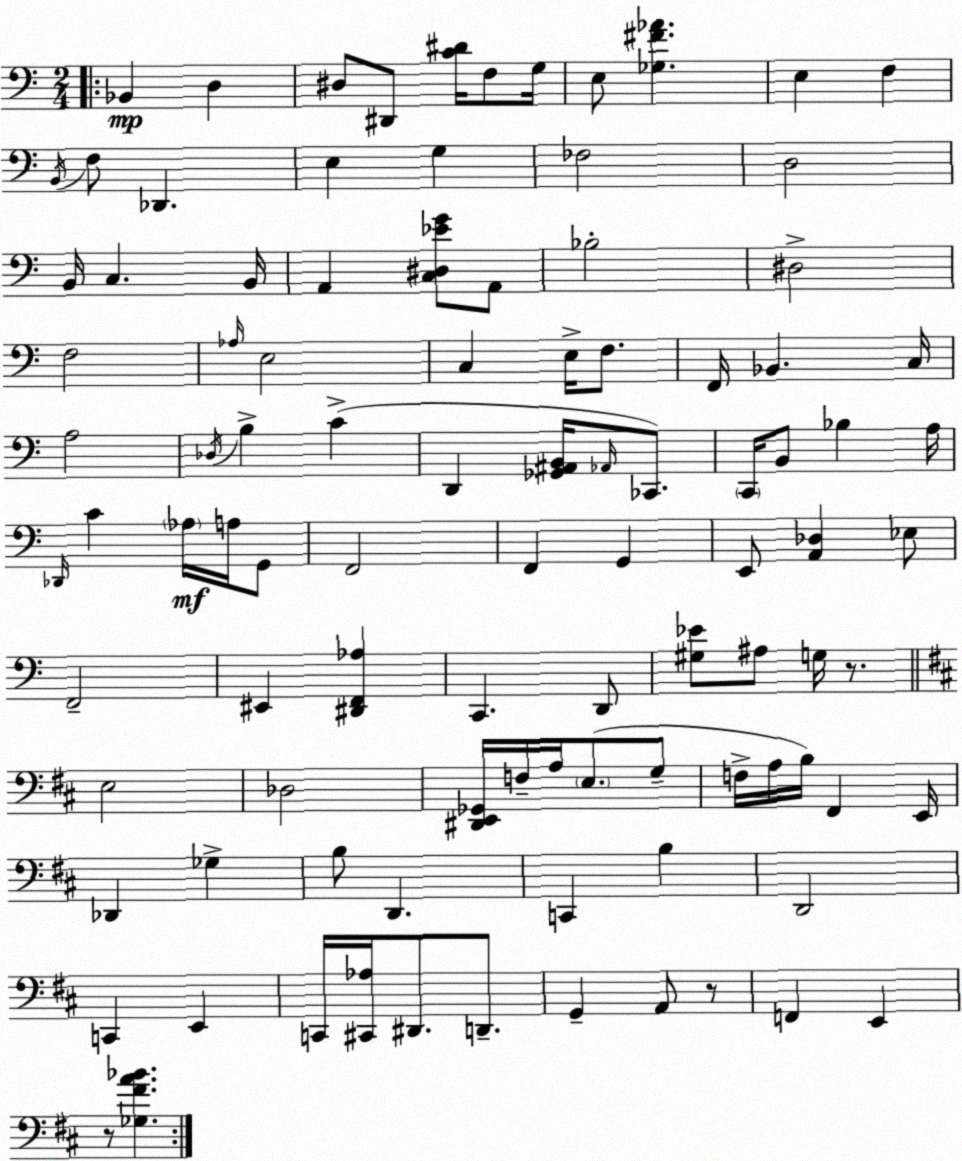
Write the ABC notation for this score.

X:1
T:
M:2/4
L:1/8
K:Am clef=bass
|: !mp!_B,,2 D,2 | ^D, ^D,, [C^D]/2 F, G,/2 | E, [_G,^F_A]3 | E,2 F,2 |
{/B,,/2} F, _D,,3 | E,2 G,2 | _F,4 | D,4 |
B,,/2 C,3 B,,/2 | A,,2 [C,^D,_EG] A,, | ._B,4 | !accent!^D,4 |
F,4 | {_A,/2} E,4 | C,2 !accent!E,/2 F,3/2 | F,,/2 _B,,3 C,/2 |
A,4 | {/_D,/2} !accent!B,2 (!accent!C2 | D,,2 [_G,,^A,,B,,]/2 {_A,,/2} _C,,3/2) | C,,/2 B,, _B,2 A,/2 |
{_D,,/2} C2 !mf!_A,/2 =A,/2 G,, | F,,4 | F,,2 G,,2 | E,, [A,,_D,]2 _E, |
!tenuto!F,,4 | ^E,,2 [^D,,F,,_A,]2 | C,,3 D,, | [^G,_E] ^A, =G,/2 z3/2 ||
K:D clef=bass
E,4 | _D,4 | [^D,,E,,_G,,]/2 !tenuto!=F,/2 A,/2 (E,3/2 !tenuto!=G, | !accent!=F,/2 A,/2 B,/2) ^F,,2 E,,/2 |
_D,,2 !accent!_G,2 | B, D,,3 | =C,,2 B,2 | D,,4 |
=C,,2 E,,2 | =C,,/2 [^C,,_A,]/2 ^D,,3/2 !tenuto!=D,,3/2 | !tenuto!G,,2 A,, z | =F,,2 E,,2 |
z [_G,FA_B]3 :|